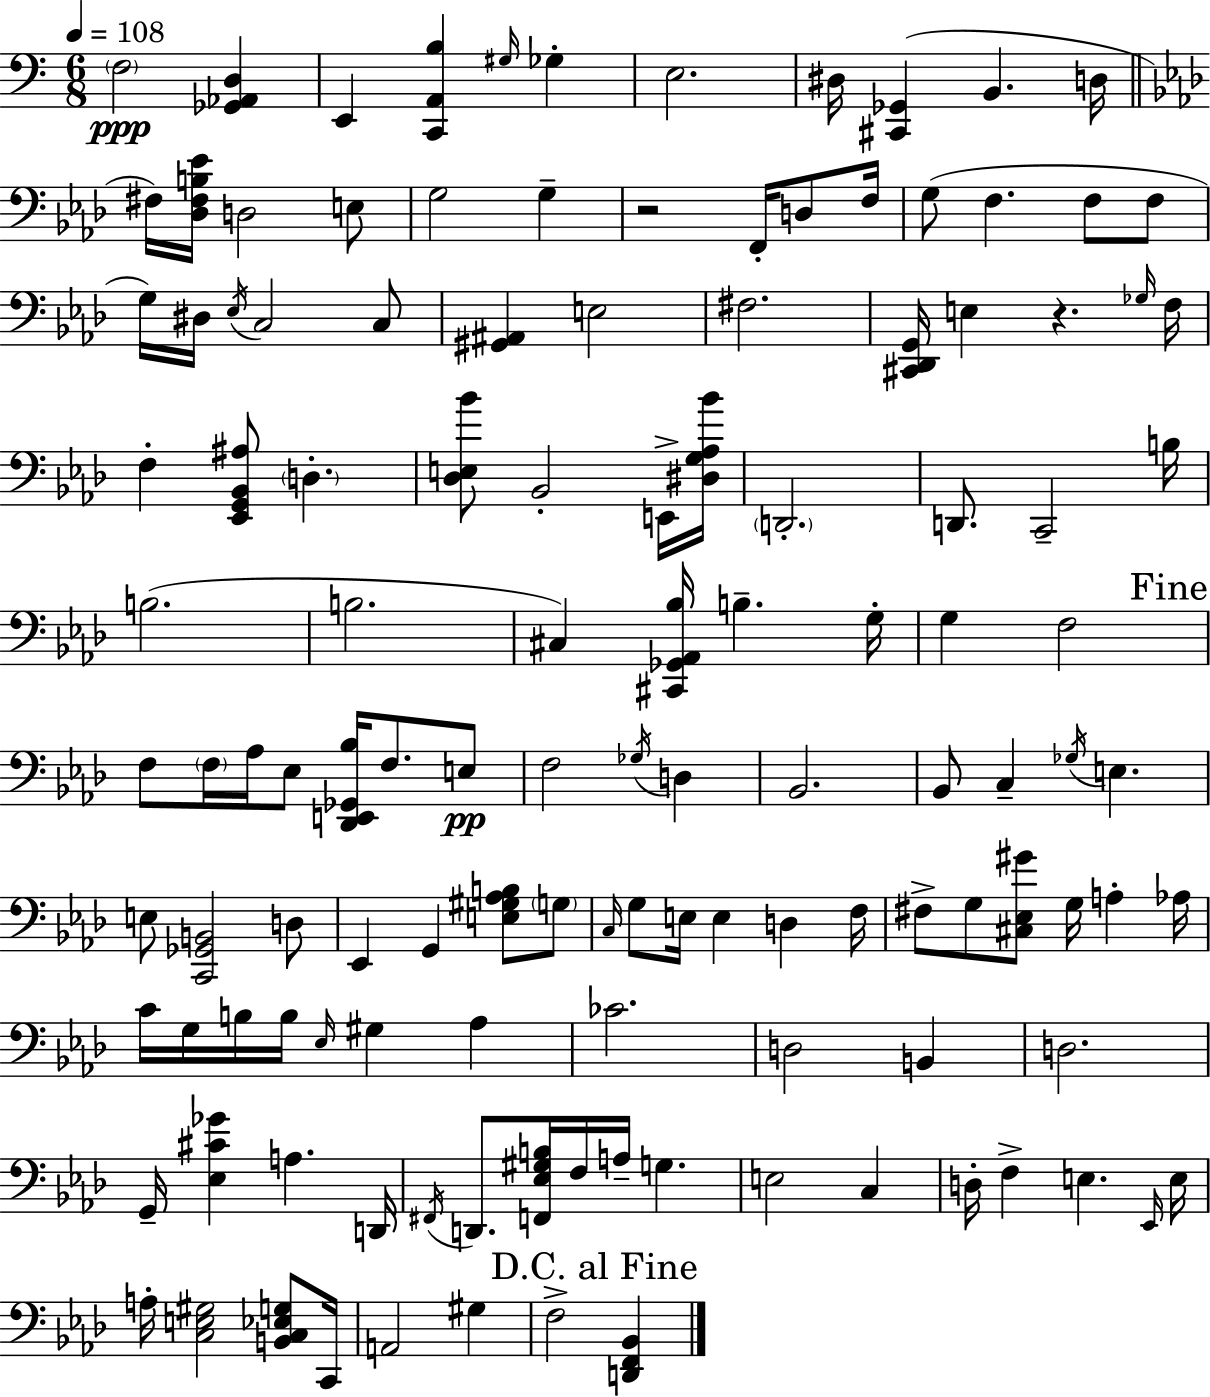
{
  \clef bass
  \numericTimeSignature
  \time 6/8
  \key a \minor
  \tempo 4 = 108
  \parenthesize f2\ppp <ges, aes, d>4 | e,4 <c, a, b>4 \grace { gis16 } ges4-. | e2. | dis16 <cis, ges,>4( b,4. d16 | \break \bar "||" \break \key aes \major fis16) <des fis b ees'>16 d2 e8 | g2 g4-- | r2 f,16-. d8 f16 | g8( f4. f8 f8 | \break g16) dis16 \acciaccatura { ees16 } c2 c8 | <gis, ais,>4 e2 | fis2. | <cis, des, g,>16 e4 r4. \grace { ges16 } f16 | \break f4-. <ees, g, bes, ais>8 \parenthesize d4.-. | <des e bes'>8 bes,2-. e,16-> <dis g aes bes'>16 | \parenthesize d,2.-. | d,8. c,2-- b16 | \break b2.( | b2. | cis4) <cis, ges, aes, bes>16 b4.-- g16-. | g4 f2 | \break \once \override Score.RehearsalMark.break-visibility = #begin-of-line-invisible \once \override Score.RehearsalMark.self-alignment-X = #RIGHT \mark "Fine" f8 \parenthesize f16 aes16 ees8 <des, e, ges, bes>16 f8. e8\pp | f2 \acciaccatura { ges16 } d4 | bes,2. | bes,8 c4-- \acciaccatura { ges16 } e4. | \break e8 <c, ges, b,>2 d8 | ees,4 g,4 <e gis aes b>8 \parenthesize g8 | \grace { c16 } g8 e16 e4 d4 f16 | fis8-> g8 <cis ees gis'>8 g16 a4-. aes16 | \break c'16 g16 b16 b16 \grace { ees16 } gis4 aes4 | ces'2. | d2 b,4 | d2. | \break g,16-- <ees cis' ges'>4 a4. d,16 | \acciaccatura { fis,16 } d,8. <f, ees gis b>16 f16 a16-- g4. | e2 c4 | d16-. f4-> e4. \grace { ees,16 } e16 | \break a16-. <c e gis>2 <b, c ees g>8 c,16 | a,2 gis4 | f2-> <d, f, bes,>4 | \once \override Score.RehearsalMark.break-visibility = #begin-of-line-invisible \once \override Score.RehearsalMark.self-alignment-X = #RIGHT \mark "D.C. al Fine" \bar "|."
}